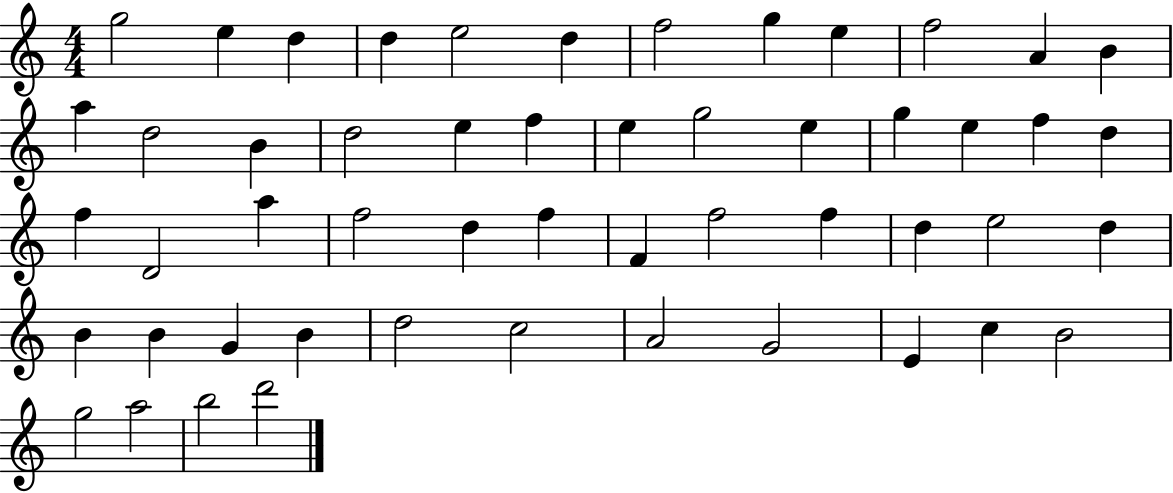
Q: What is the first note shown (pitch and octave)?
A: G5